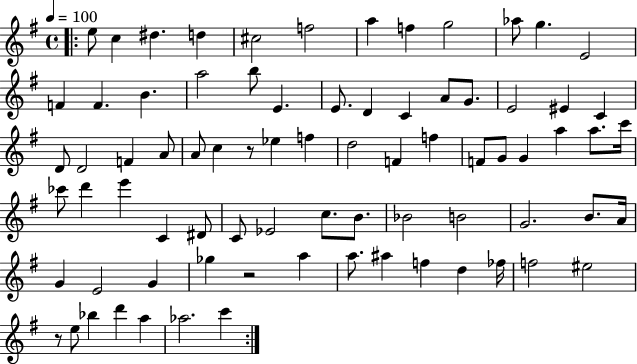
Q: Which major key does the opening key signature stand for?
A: G major